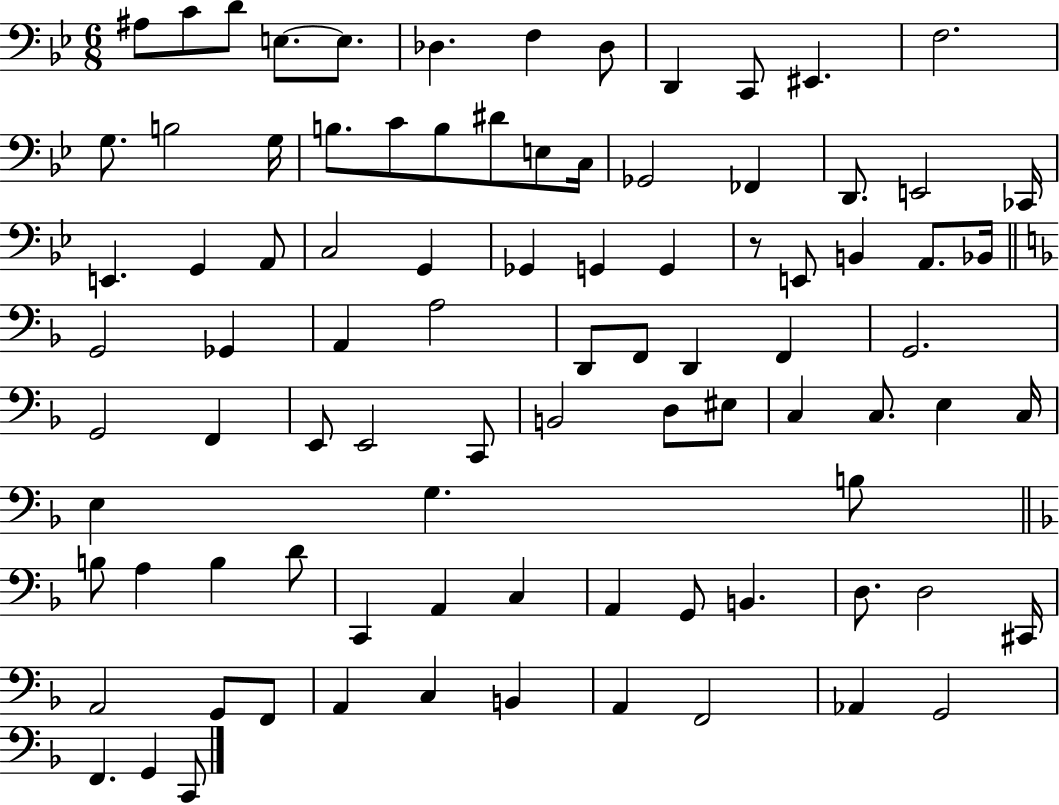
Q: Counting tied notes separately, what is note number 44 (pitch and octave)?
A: F2